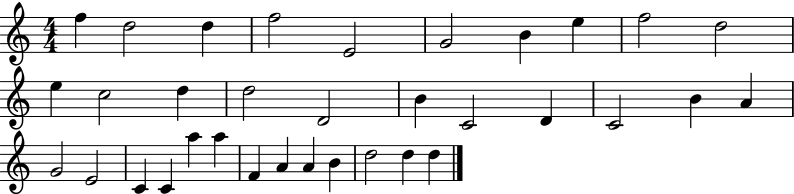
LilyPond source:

{
  \clef treble
  \numericTimeSignature
  \time 4/4
  \key c \major
  f''4 d''2 d''4 | f''2 e'2 | g'2 b'4 e''4 | f''2 d''2 | \break e''4 c''2 d''4 | d''2 d'2 | b'4 c'2 d'4 | c'2 b'4 a'4 | \break g'2 e'2 | c'4 c'4 a''4 a''4 | f'4 a'4 a'4 b'4 | d''2 d''4 d''4 | \break \bar "|."
}